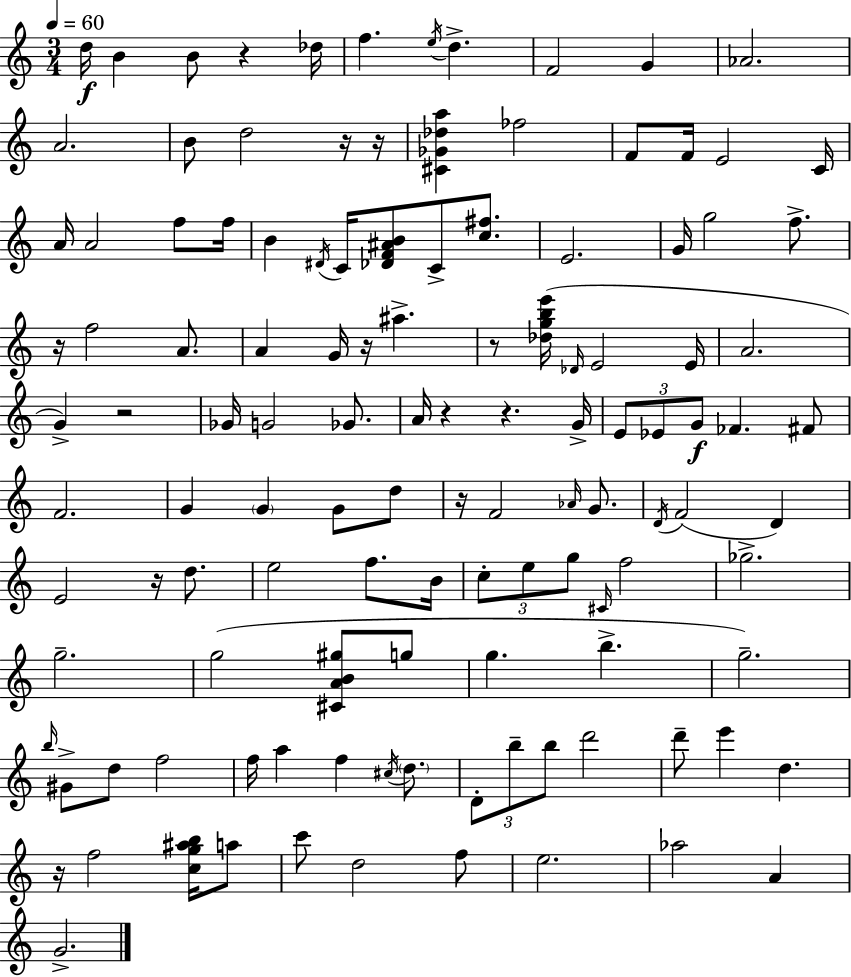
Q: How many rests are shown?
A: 12